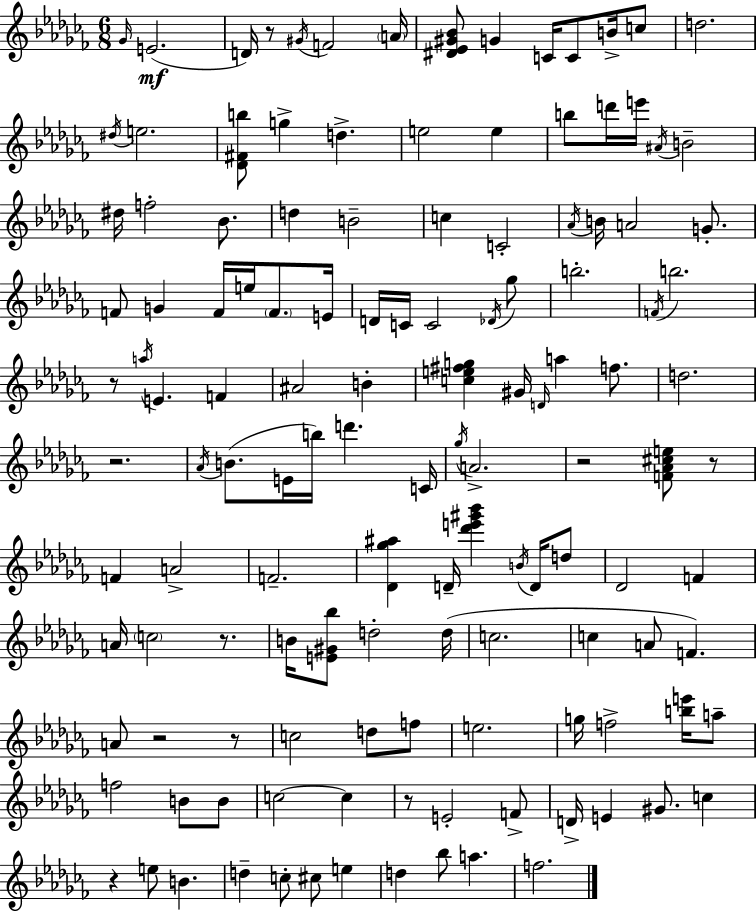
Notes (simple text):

{Gb4/s} E4/h. D4/s R/e {G#4/s} F4/h A4/s [D#4,Eb4,G#4,Bb4]/e G4/q C4/s C4/e B4/s C5/e D5/h. {D#5/s} E5/h. [Db4,F#4,B5]/e G5/q D5/q. E5/h E5/q B5/e D6/s E6/s {A#4/s} B4/h D#5/s F5/h Bb4/e. D5/q B4/h C5/q C4/h {Ab4/s} B4/s A4/h G4/e. F4/e G4/q F4/s E5/s F4/e. E4/s D4/s C4/s C4/h {Db4/s} Gb5/e B5/h. {F4/s} B5/h. R/e {A5/s} E4/q. F4/q A#4/h B4/q [C5,E5,F#5,G5]/q G#4/s {D4/s} A5/q F5/e. D5/h. R/h. {Ab4/s} B4/e. E4/s B5/s D6/q. C4/s {Gb5/s} A4/h. R/h [F4,Ab4,C#5,E5]/e R/e F4/q A4/h F4/h. [Db4,Gb5,A#5]/q D4/s [Db6,E6,G#6,Bb6]/q {B4/s} D4/s D5/e Db4/h F4/q A4/s C5/h R/e. B4/s [E4,G#4,Bb5]/e D5/h D5/s C5/h. C5/q A4/e F4/q. A4/e R/h R/e C5/h D5/e F5/e E5/h. G5/s F5/h [B5,E6]/s A5/e F5/h B4/e B4/e C5/h C5/q R/e E4/h F4/e D4/s E4/q G#4/e. C5/q R/q E5/e B4/q. D5/q C5/e C#5/e E5/q D5/q Bb5/e A5/q. F5/h.